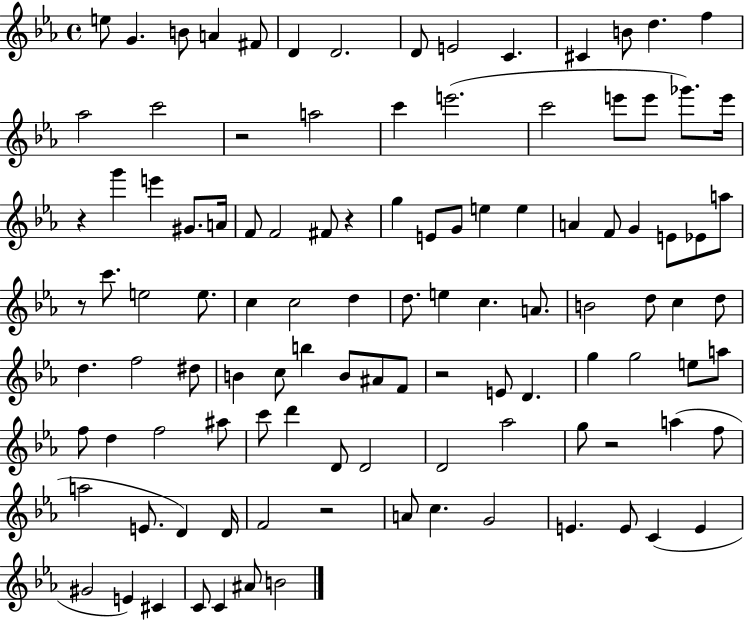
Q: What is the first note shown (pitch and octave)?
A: E5